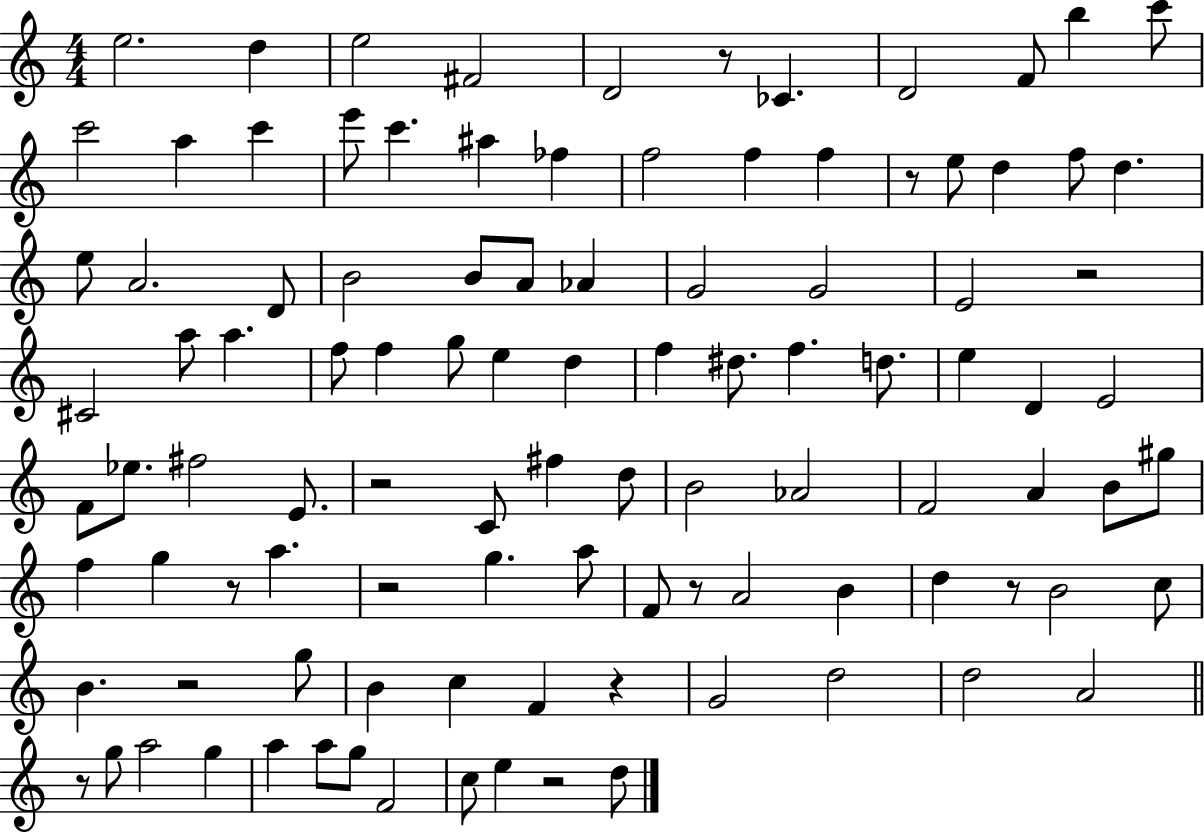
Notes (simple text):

E5/h. D5/q E5/h F#4/h D4/h R/e Cb4/q. D4/h F4/e B5/q C6/e C6/h A5/q C6/q E6/e C6/q. A#5/q Fb5/q F5/h F5/q F5/q R/e E5/e D5/q F5/e D5/q. E5/e A4/h. D4/e B4/h B4/e A4/e Ab4/q G4/h G4/h E4/h R/h C#4/h A5/e A5/q. F5/e F5/q G5/e E5/q D5/q F5/q D#5/e. F5/q. D5/e. E5/q D4/q E4/h F4/e Eb5/e. F#5/h E4/e. R/h C4/e F#5/q D5/e B4/h Ab4/h F4/h A4/q B4/e G#5/e F5/q G5/q R/e A5/q. R/h G5/q. A5/e F4/e R/e A4/h B4/q D5/q R/e B4/h C5/e B4/q. R/h G5/e B4/q C5/q F4/q R/q G4/h D5/h D5/h A4/h R/e G5/e A5/h G5/q A5/q A5/e G5/e F4/h C5/e E5/q R/h D5/e